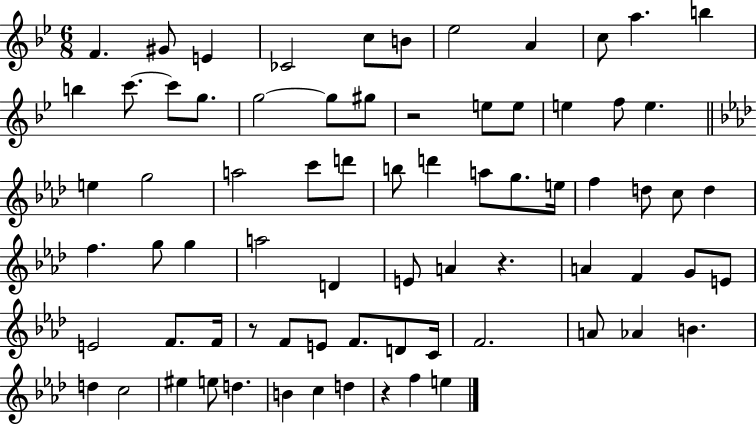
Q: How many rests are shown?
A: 4